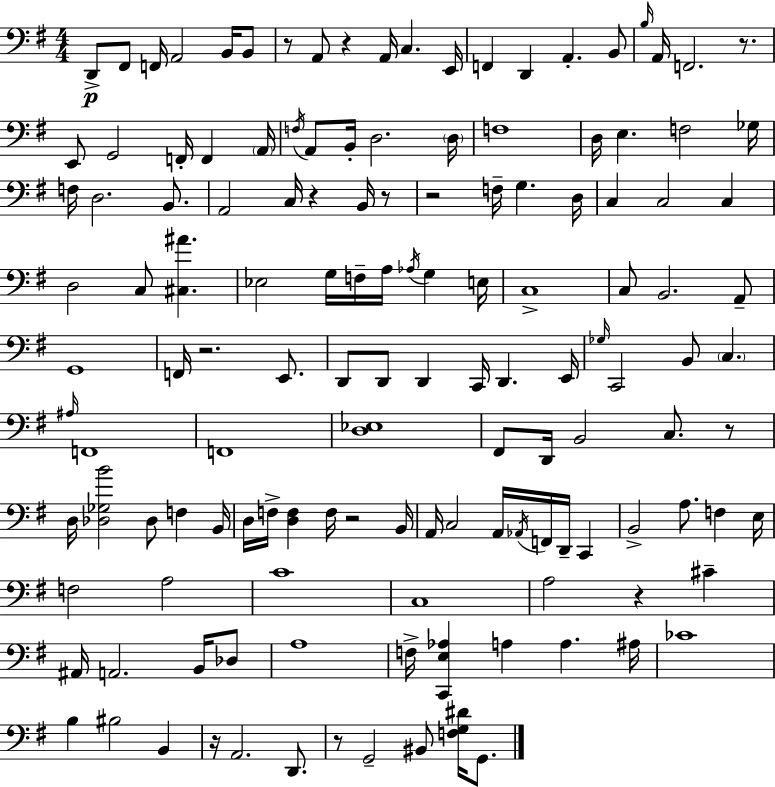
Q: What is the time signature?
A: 4/4